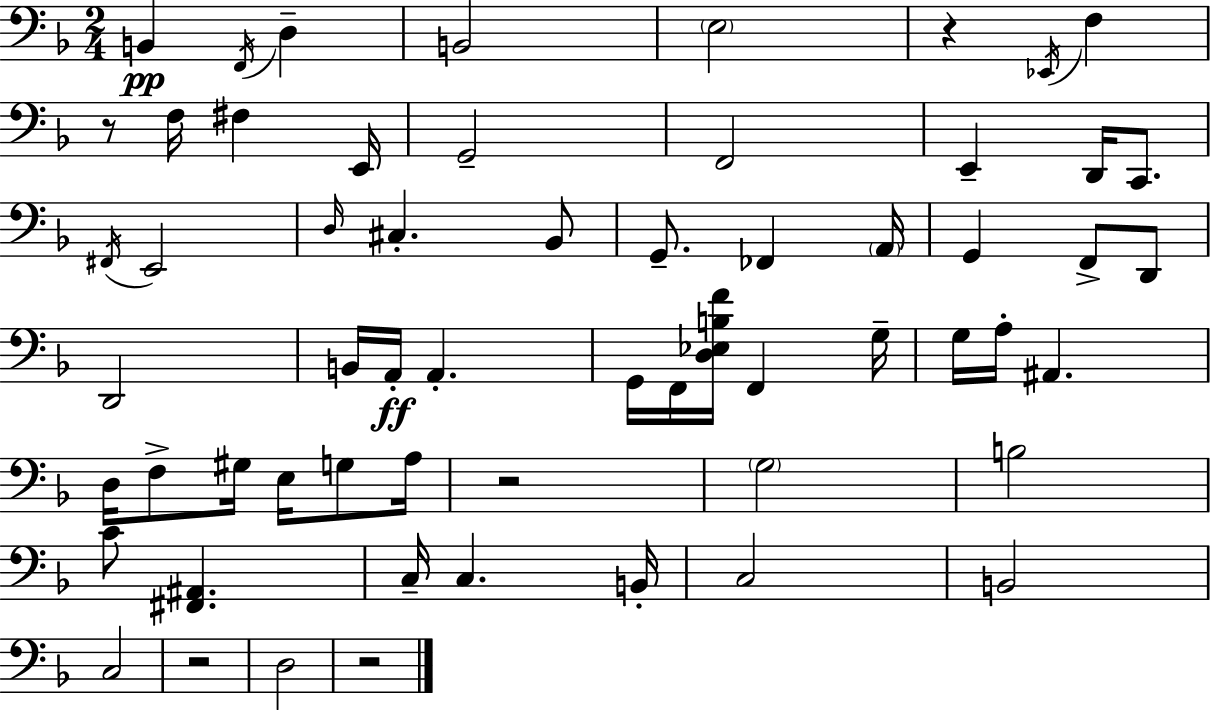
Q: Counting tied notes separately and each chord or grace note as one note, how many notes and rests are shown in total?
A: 60